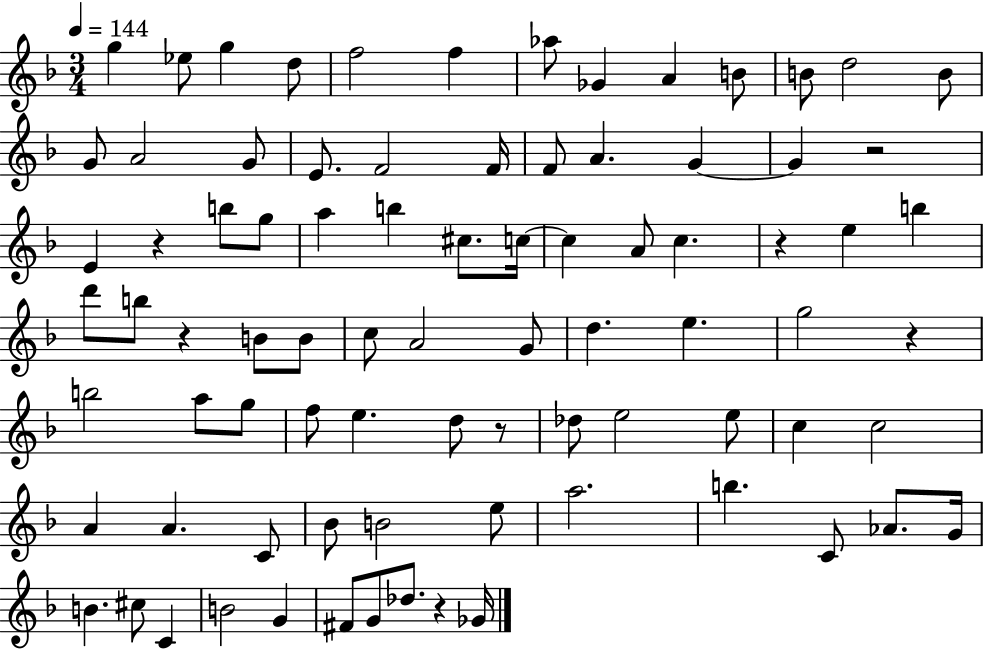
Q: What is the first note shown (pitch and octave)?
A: G5